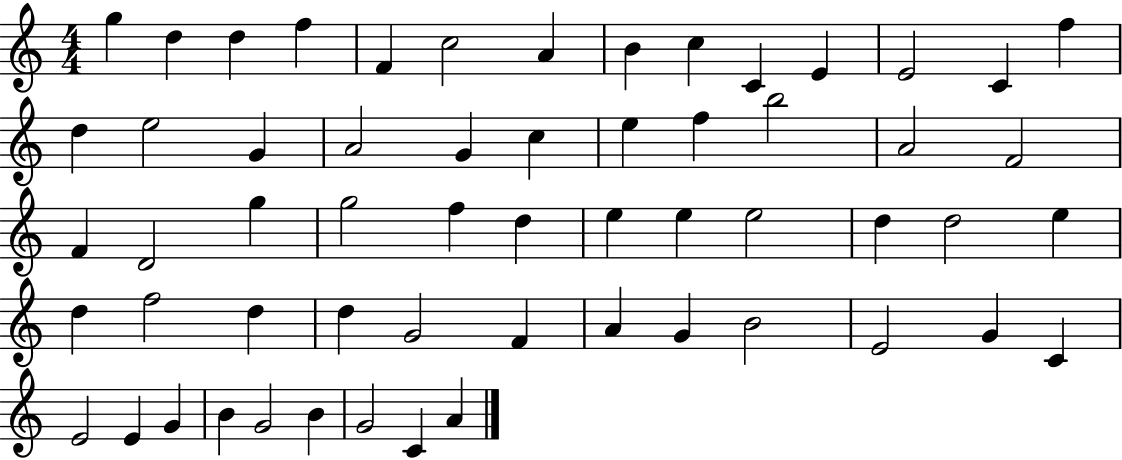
G5/q D5/q D5/q F5/q F4/q C5/h A4/q B4/q C5/q C4/q E4/q E4/h C4/q F5/q D5/q E5/h G4/q A4/h G4/q C5/q E5/q F5/q B5/h A4/h F4/h F4/q D4/h G5/q G5/h F5/q D5/q E5/q E5/q E5/h D5/q D5/h E5/q D5/q F5/h D5/q D5/q G4/h F4/q A4/q G4/q B4/h E4/h G4/q C4/q E4/h E4/q G4/q B4/q G4/h B4/q G4/h C4/q A4/q